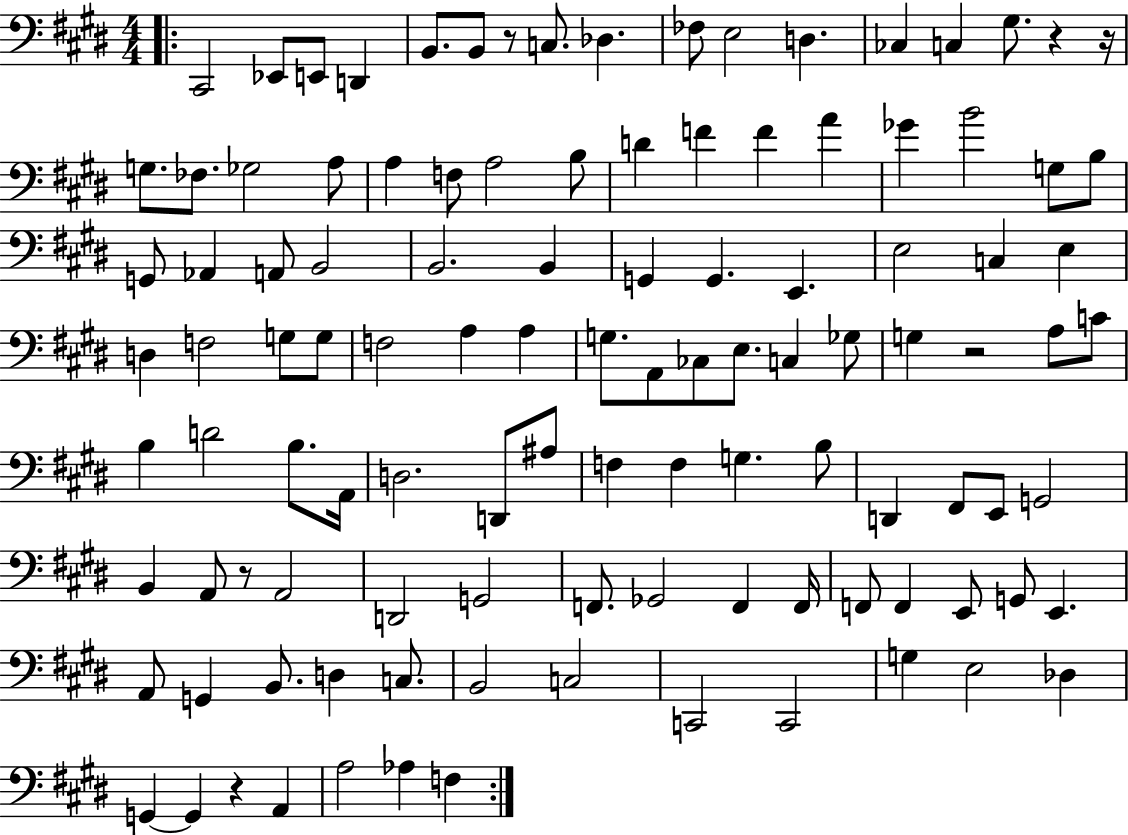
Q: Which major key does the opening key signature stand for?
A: E major